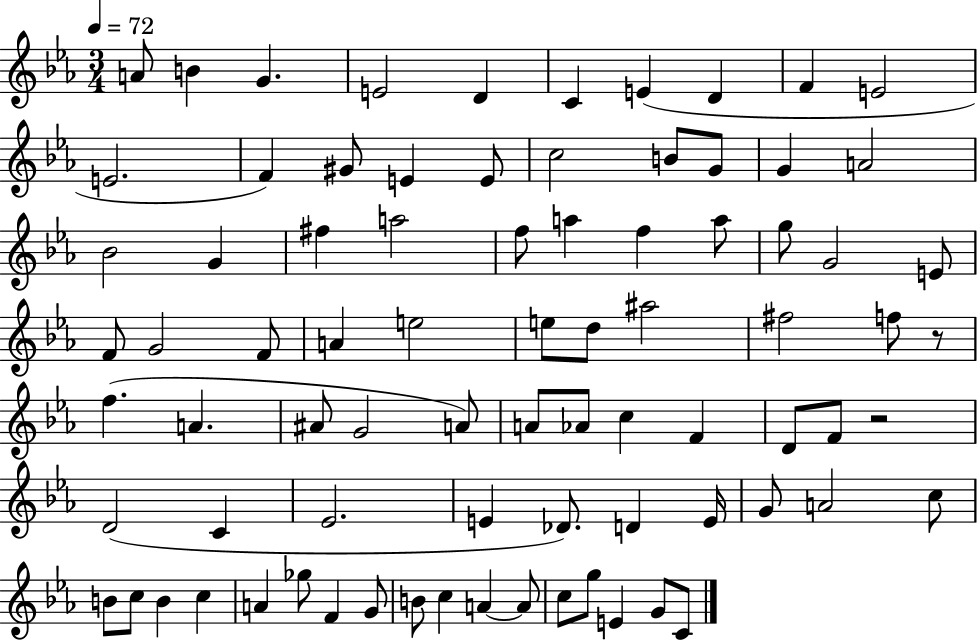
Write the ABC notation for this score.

X:1
T:
M:3/4
L:1/8
Q:1/4=72
K:Eb
=A =B2 G3 | =E4 D2 | C2 (=E2 D2 | F2 =E4 |
=E6 | F2) ^G =E2 =E | c4 =B G | G2 =A4 |
B4 G2 | ^f2 =a4 | f =a2 f2 =a | g G4 =E |
F G4 F | =A2 =e4 | =e d ^a4 | ^f4 =f z |
(f3 =A3 | ^A G4 =A) | =A _A c2 F2 | D F z4 |
(D4 C2 | E6 | =E2 _D3/2) =D2 =E/2 | G =A4 c |
=B c =B2 c2 | =A2 _g F2 =G | =B c2 =A2- =A | c g =E2 G C |]